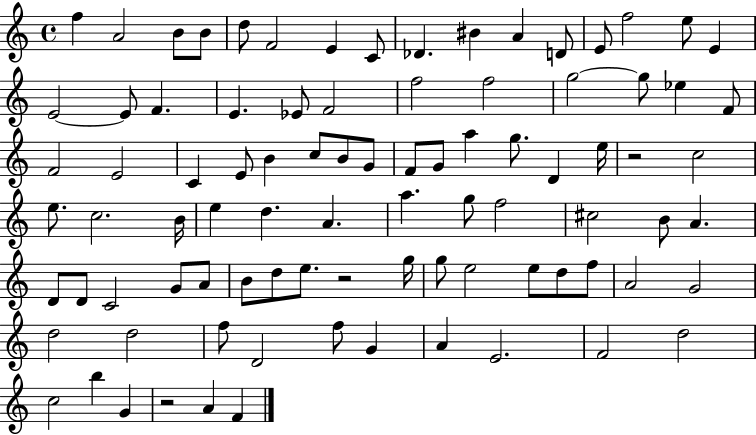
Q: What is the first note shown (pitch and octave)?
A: F5